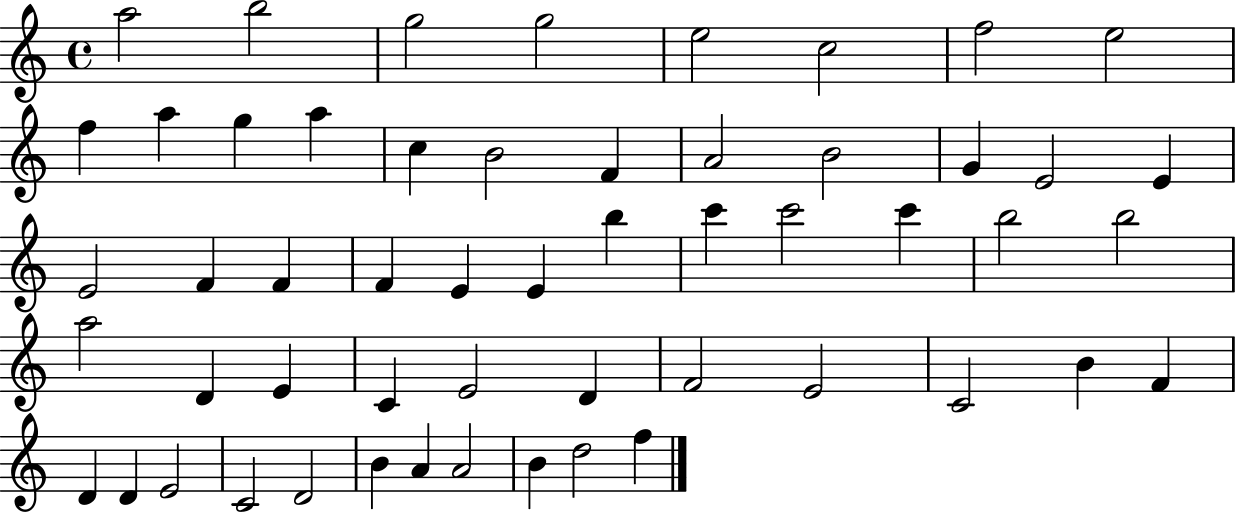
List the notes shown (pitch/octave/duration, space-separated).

A5/h B5/h G5/h G5/h E5/h C5/h F5/h E5/h F5/q A5/q G5/q A5/q C5/q B4/h F4/q A4/h B4/h G4/q E4/h E4/q E4/h F4/q F4/q F4/q E4/q E4/q B5/q C6/q C6/h C6/q B5/h B5/h A5/h D4/q E4/q C4/q E4/h D4/q F4/h E4/h C4/h B4/q F4/q D4/q D4/q E4/h C4/h D4/h B4/q A4/q A4/h B4/q D5/h F5/q